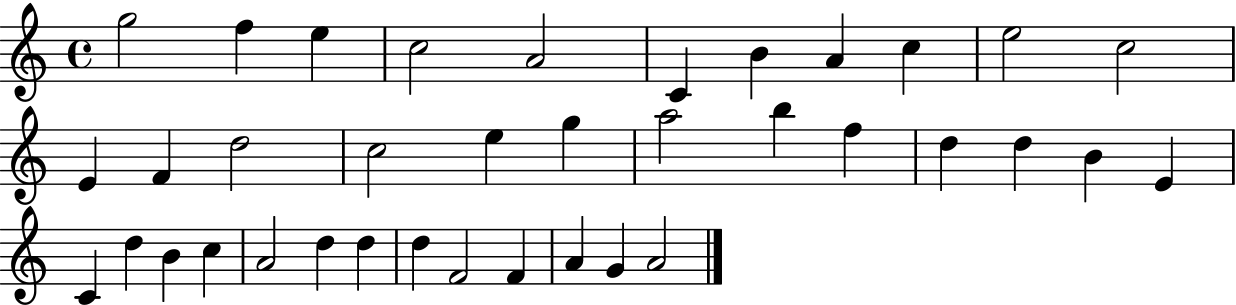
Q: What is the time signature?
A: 4/4